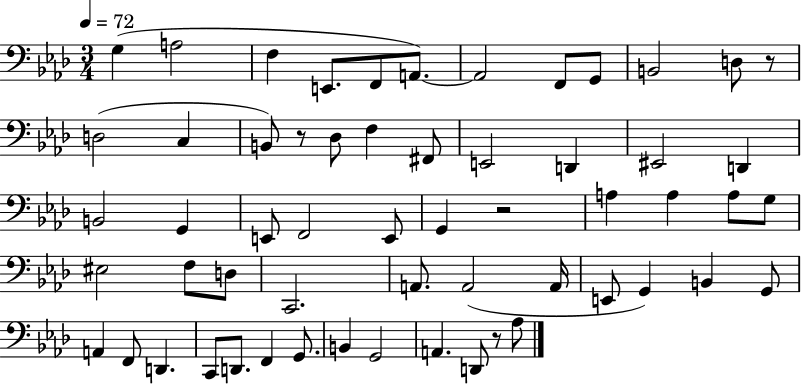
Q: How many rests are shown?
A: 4